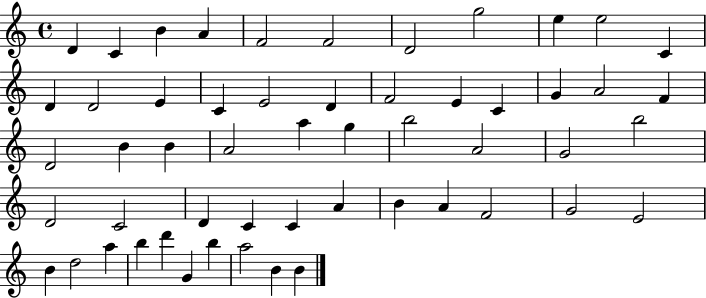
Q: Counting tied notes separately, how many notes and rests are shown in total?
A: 54